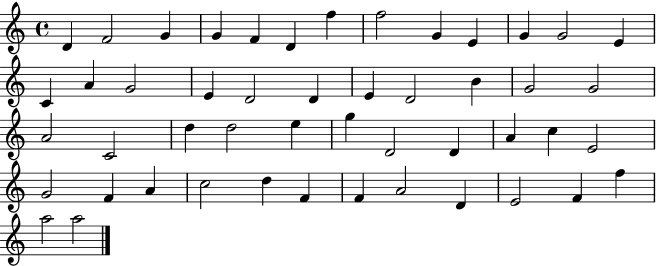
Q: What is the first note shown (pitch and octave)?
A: D4